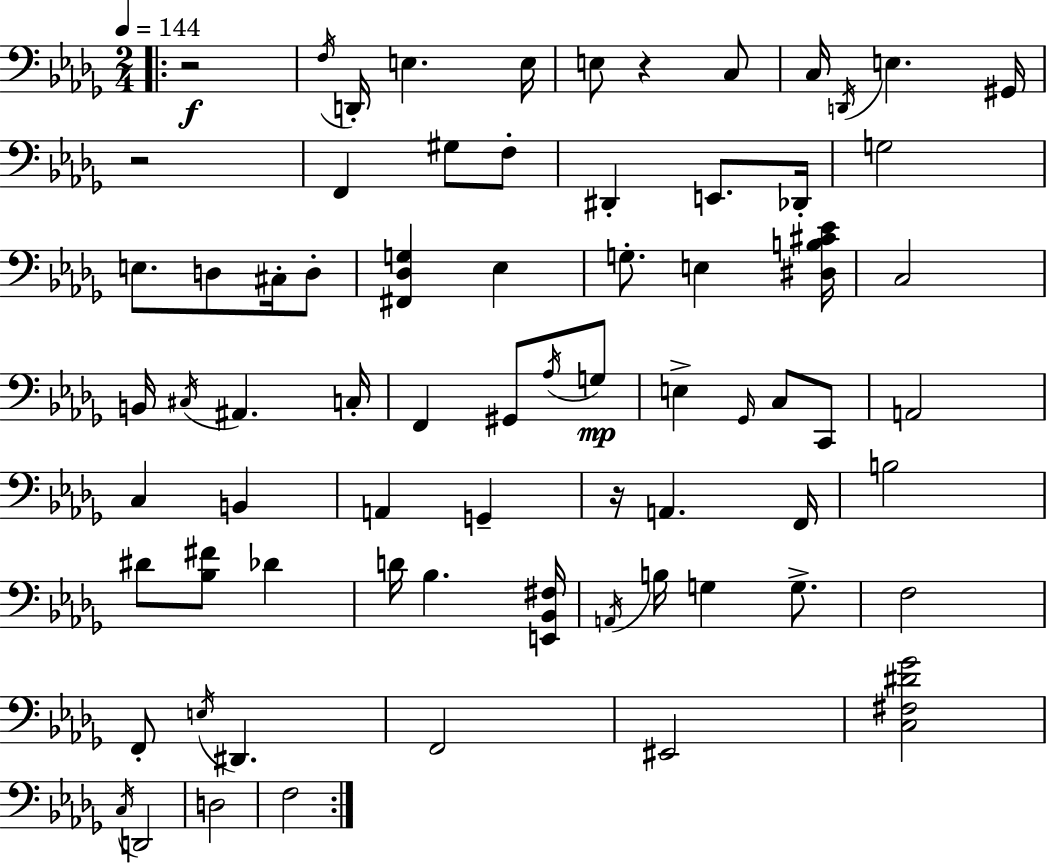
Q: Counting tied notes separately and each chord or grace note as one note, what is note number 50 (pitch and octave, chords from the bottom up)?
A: Db4